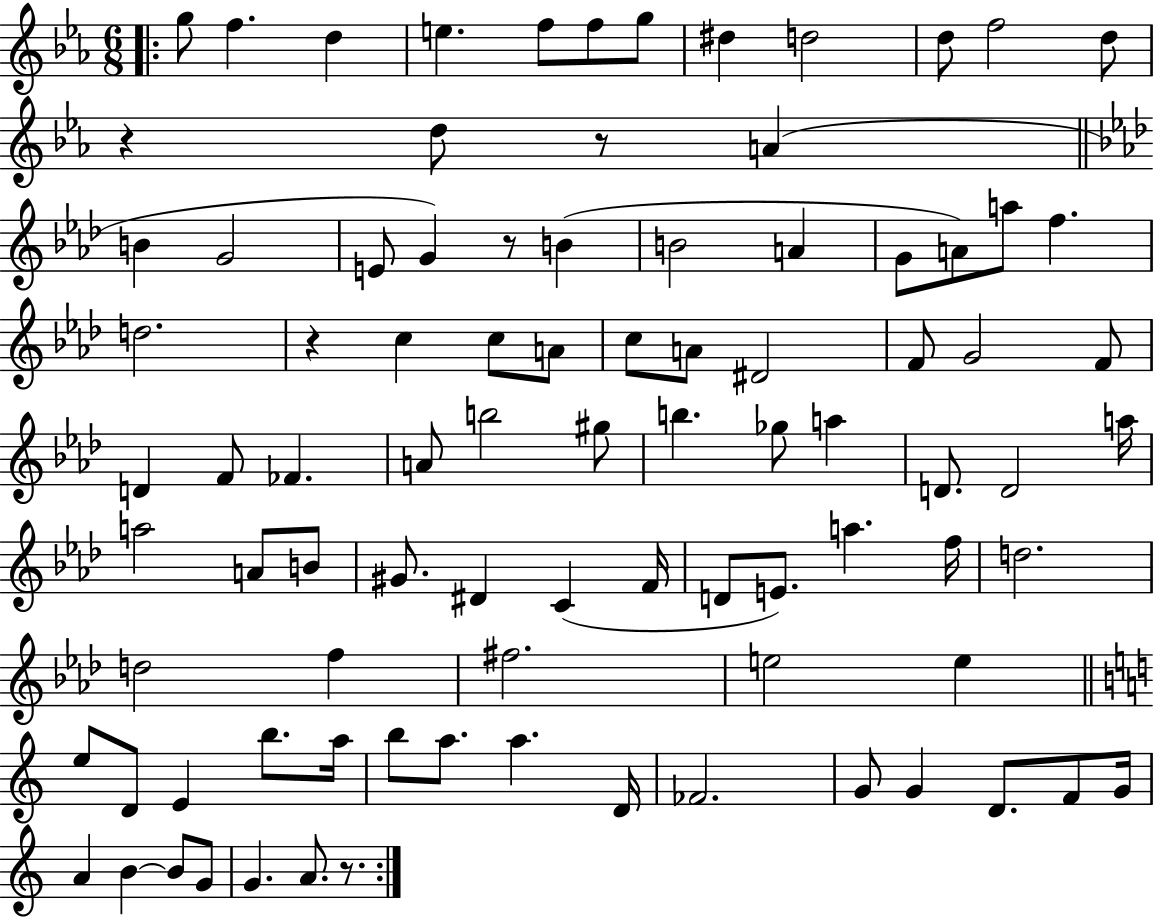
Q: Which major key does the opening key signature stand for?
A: Eb major